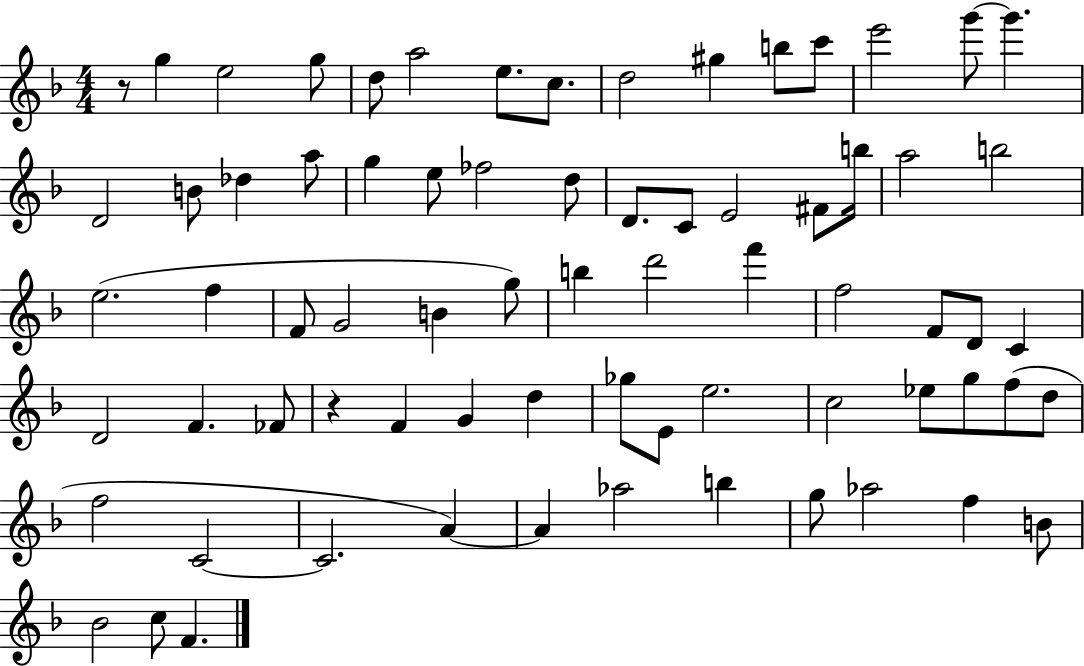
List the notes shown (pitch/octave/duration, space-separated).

R/e G5/q E5/h G5/e D5/e A5/h E5/e. C5/e. D5/h G#5/q B5/e C6/e E6/h G6/e G6/q. D4/h B4/e Db5/q A5/e G5/q E5/e Fb5/h D5/e D4/e. C4/e E4/h F#4/e B5/s A5/h B5/h E5/h. F5/q F4/e G4/h B4/q G5/e B5/q D6/h F6/q F5/h F4/e D4/e C4/q D4/h F4/q. Fb4/e R/q F4/q G4/q D5/q Gb5/e E4/e E5/h. C5/h Eb5/e G5/e F5/e D5/e F5/h C4/h C4/h. A4/q A4/q Ab5/h B5/q G5/e Ab5/h F5/q B4/e Bb4/h C5/e F4/q.